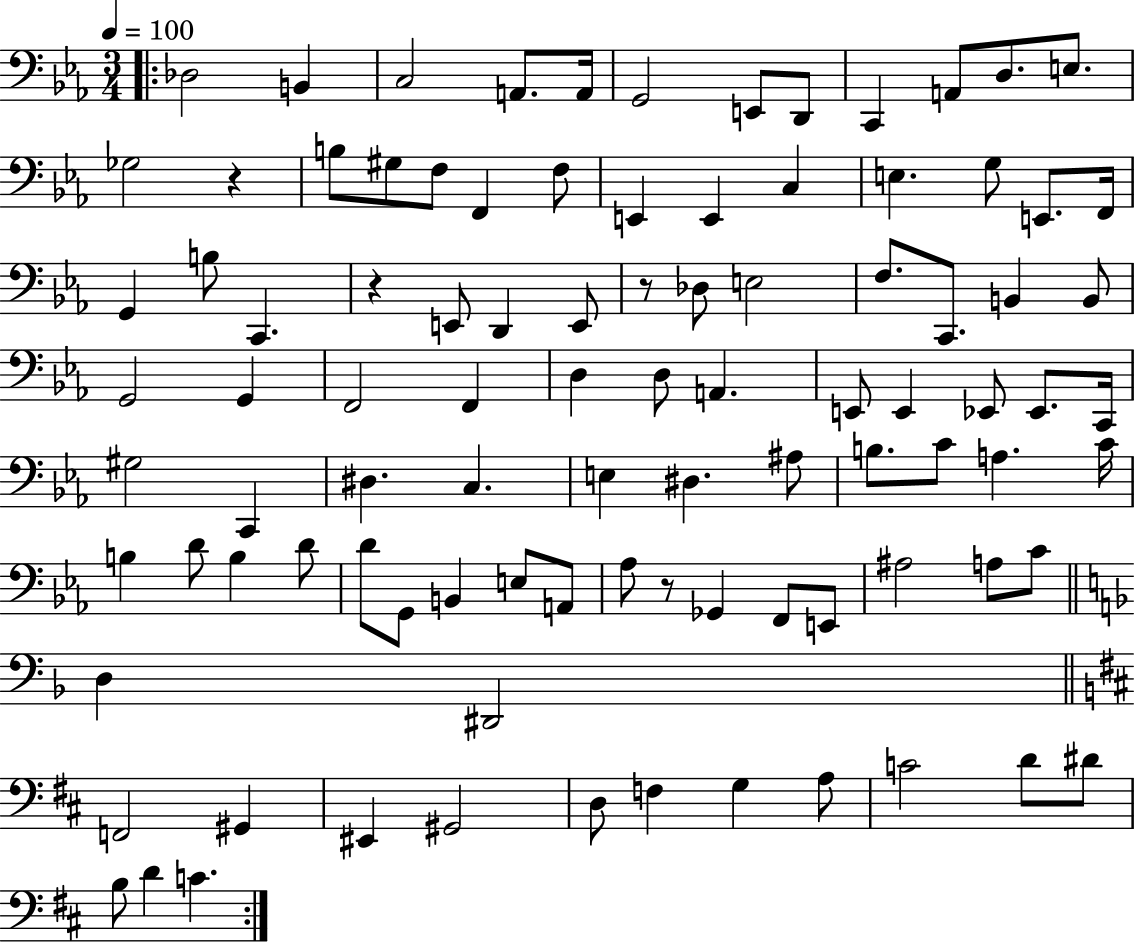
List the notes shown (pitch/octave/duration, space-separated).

Db3/h B2/q C3/h A2/e. A2/s G2/h E2/e D2/e C2/q A2/e D3/e. E3/e. Gb3/h R/q B3/e G#3/e F3/e F2/q F3/e E2/q E2/q C3/q E3/q. G3/e E2/e. F2/s G2/q B3/e C2/q. R/q E2/e D2/q E2/e R/e Db3/e E3/h F3/e. C2/e. B2/q B2/e G2/h G2/q F2/h F2/q D3/q D3/e A2/q. E2/e E2/q Eb2/e Eb2/e. C2/s G#3/h C2/q D#3/q. C3/q. E3/q D#3/q. A#3/e B3/e. C4/e A3/q. C4/s B3/q D4/e B3/q D4/e D4/e G2/e B2/q E3/e A2/e Ab3/e R/e Gb2/q F2/e E2/e A#3/h A3/e C4/e D3/q D#2/h F2/h G#2/q E#2/q G#2/h D3/e F3/q G3/q A3/e C4/h D4/e D#4/e B3/e D4/q C4/q.